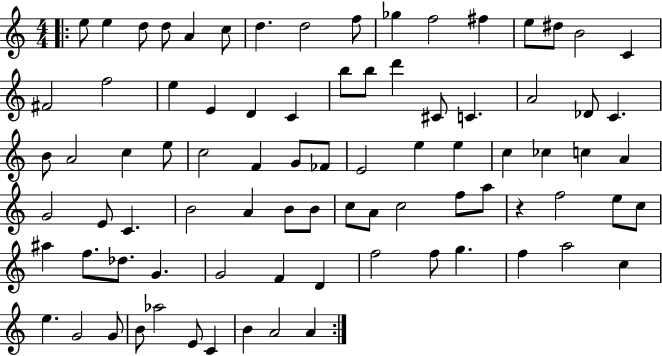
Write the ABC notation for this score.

X:1
T:
M:4/4
L:1/8
K:C
|: e e2 d d A2 c | d3 d4 f | _g2 f4 ^f2 | e ^d B4 C2 |
^F4 =f4 | e2 E2 D2 C2 | b b d'2 ^C =C3 | A4 _D C3 |
B A4 c2 e | c4 F2 G _F | E4 e2 e2 | c2 _c2 =c2 A2 |
G4 E C3 | B4 A2 B B | c A c4 f a | z2 f4 e c |
^a2 f3/2 _d3/2 G3 | G4 F2 D2 | f4 f g3 | f2 a4 c2 |
e3 G4 G | B _a4 E C2 | B2 A4 A2 :|